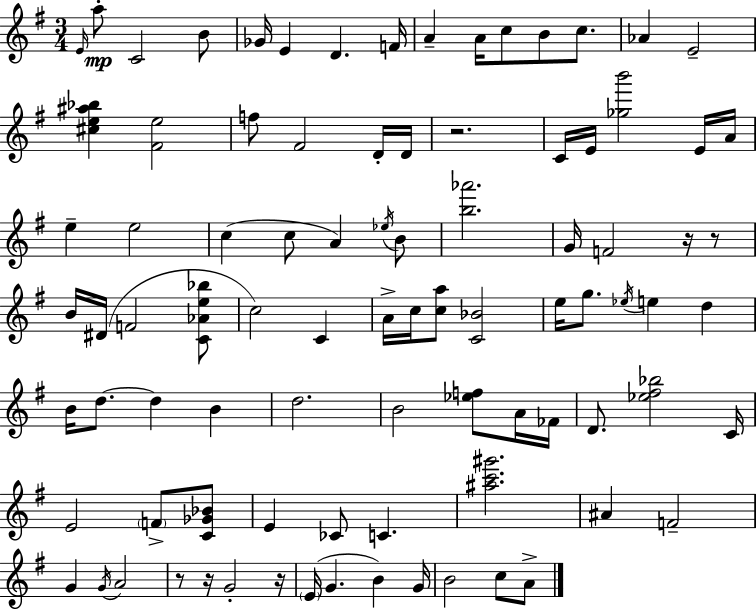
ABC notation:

X:1
T:
M:3/4
L:1/8
K:G
{E/2} !mp!.a C4 B | _G/2 E2 D3 =F/2 | !tenuto!A2 A/2 c B c3/2 | _A2 !tenuto!E4 |
[^ce^a_b]2 [Fe]4 | =f ^F4 .D/2 D/2 | z6 | C/2 E/2 [_gb']4 E/2 A/2 |
!tenuto!e2 e4 | (c2 c A2) {/_e/2} B | [b_a']6 | G/2 =F4 z/2 z |
B/2 (^D/2 =F4 [C_Ae_b] | c4) C2 | !accent!A/2 c/2 [ca] [C_B]4 | e/2 g3/2 {/_e/2} =e2 d2 |
B/2 d3/2- d2 B2 | d6 | B4 [_e=f] A/2 _F/2 | D3/2 [_ef_b]4 C/2 |
E4 !accent!=F [C_G_B] | E2 _C =C3 | [^ac'^g']6 | ^A2 !tenuto!=F4 |
G2 {/G/2} A4 | z z/2 .G4 z/2 | (E/2 G3 B2) G/2 | B4 c !accent!A |]